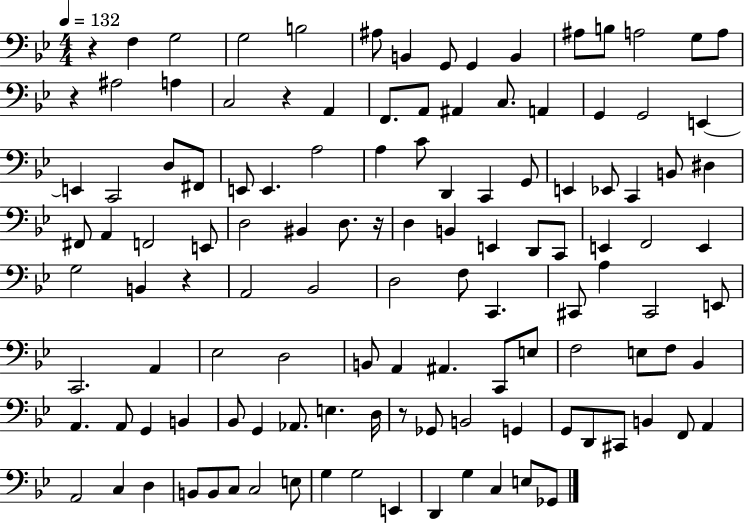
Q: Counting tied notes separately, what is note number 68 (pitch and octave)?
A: C#2